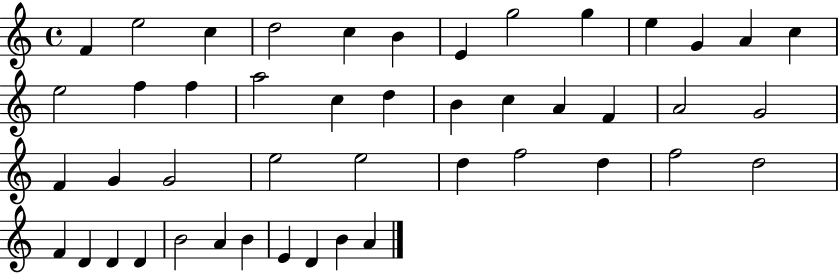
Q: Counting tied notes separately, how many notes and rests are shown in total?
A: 46